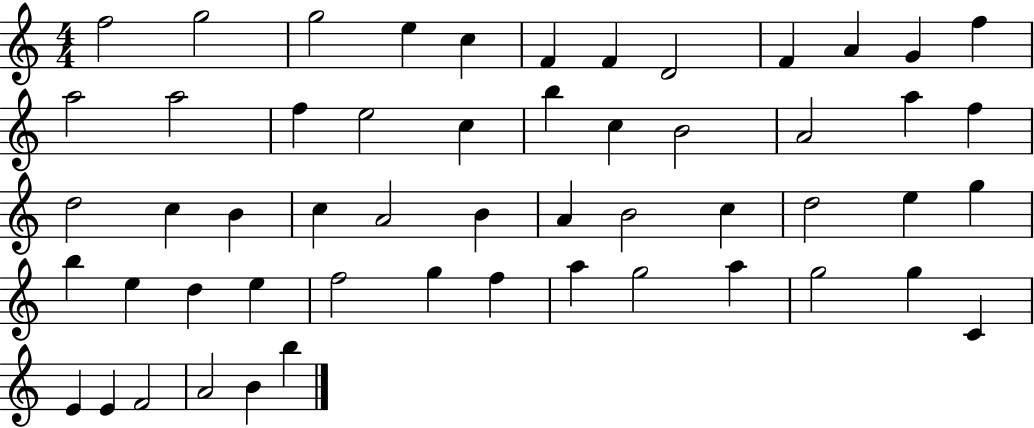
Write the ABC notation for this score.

X:1
T:
M:4/4
L:1/8
K:C
f4 g4 | g4 e2 c2 | F2 F2 D4 | F2 A2 G2 f2 |
a4 a4 | f2 e4 c2 | b2 c2 B4 | A4 a2 f2 |
d4 c2 B2 | c2 A4 B2 | A2 B4 c2 | d4 e2 g2 |
b2 e2 d2 e2 | f4 g2 f2 | a2 g4 a2 | g4 g2 C2 |
E2 E2 F4 | A4 B2 b2 |]